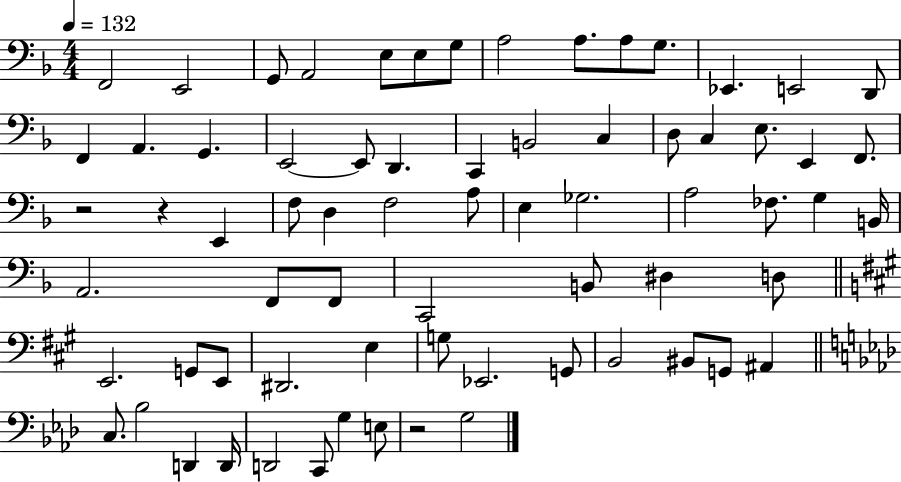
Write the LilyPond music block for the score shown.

{
  \clef bass
  \numericTimeSignature
  \time 4/4
  \key f \major
  \tempo 4 = 132
  f,2 e,2 | g,8 a,2 e8 e8 g8 | a2 a8. a8 g8. | ees,4. e,2 d,8 | \break f,4 a,4. g,4. | e,2~ e,8 d,4. | c,4 b,2 c4 | d8 c4 e8. e,4 f,8. | \break r2 r4 e,4 | f8 d4 f2 a8 | e4 ges2. | a2 fes8. g4 b,16 | \break a,2. f,8 f,8 | c,2 b,8 dis4 d8 | \bar "||" \break \key a \major e,2. g,8 e,8 | dis,2. e4 | g8 ees,2. g,8 | b,2 bis,8 g,8 ais,4 | \break \bar "||" \break \key aes \major c8. bes2 d,4 d,16 | d,2 c,8 g4 e8 | r2 g2 | \bar "|."
}